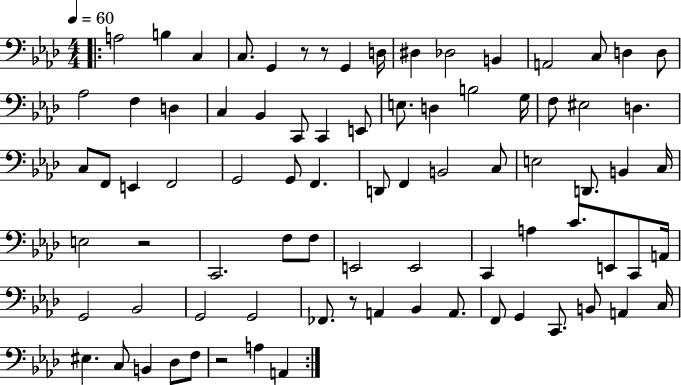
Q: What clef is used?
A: bass